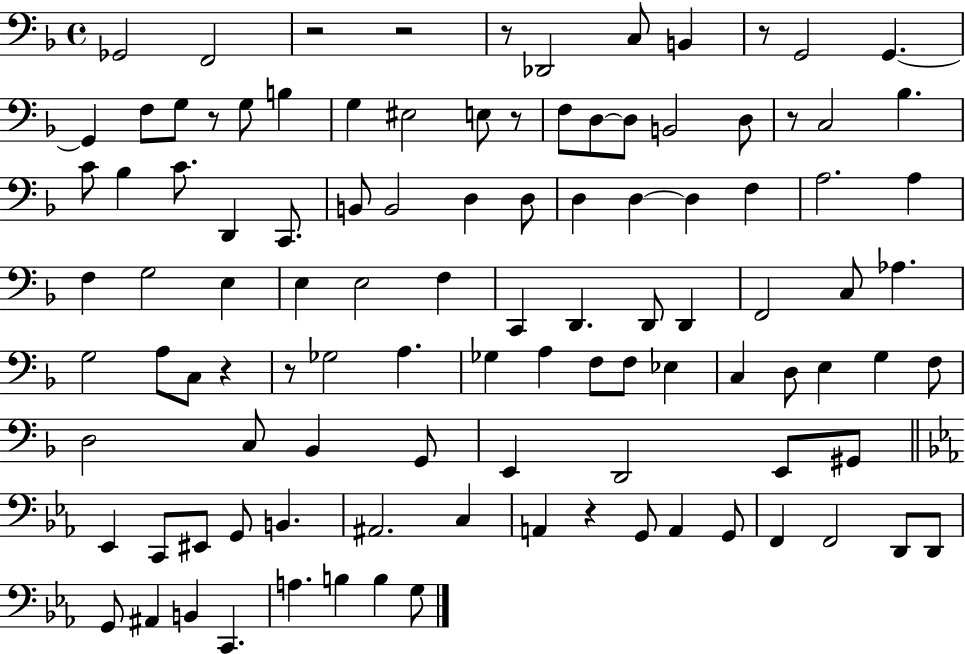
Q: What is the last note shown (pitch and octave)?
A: G3